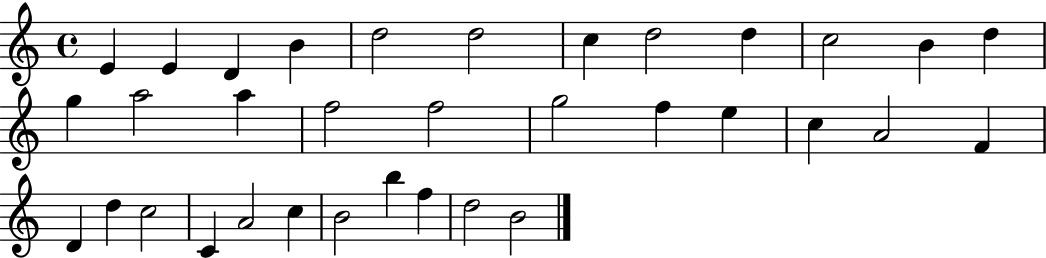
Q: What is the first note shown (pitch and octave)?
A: E4